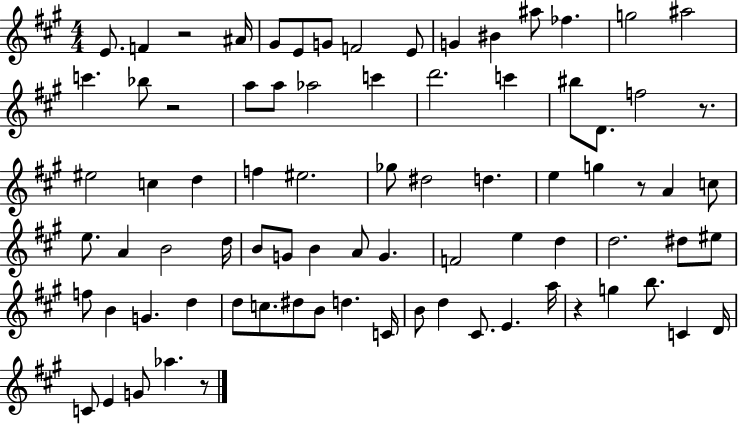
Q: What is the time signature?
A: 4/4